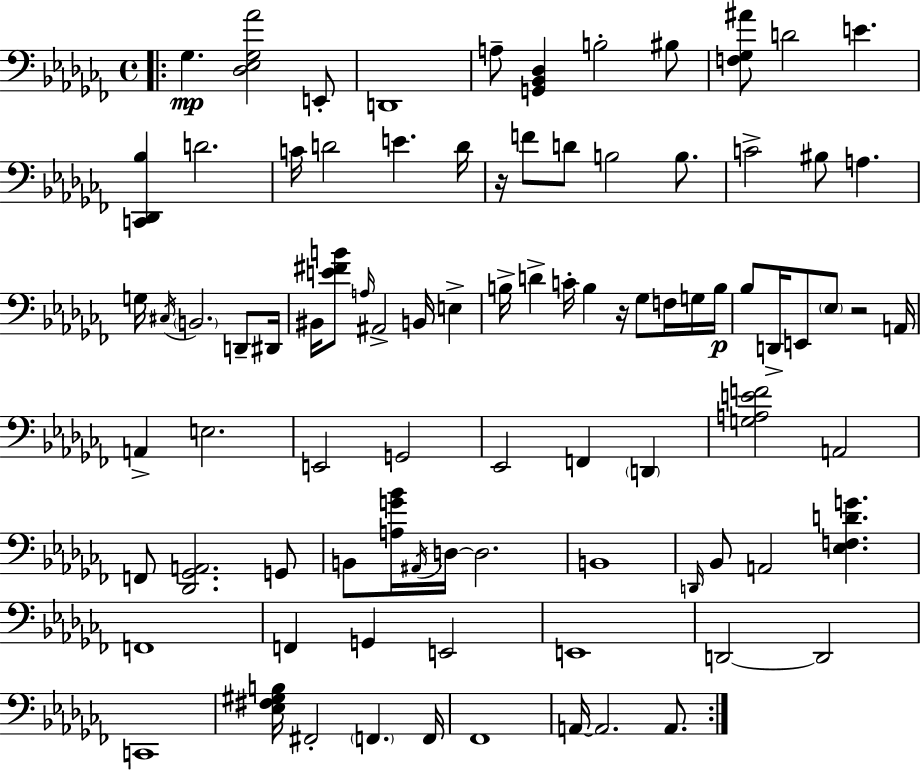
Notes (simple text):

Gb3/q. [Db3,Eb3,Gb3,Ab4]/h E2/e D2/w A3/e [G2,Bb2,Db3]/q B3/h B#3/e [F3,Gb3,A#4]/e D4/h E4/q. [C2,Db2,Bb3]/q D4/h. C4/s D4/h E4/q. D4/s R/s F4/e D4/e B3/h B3/e. C4/h B#3/e A3/q. G3/s {C#3/s} B2/h. D2/e D#2/s B#2/s [E4,F#4,B4]/e {A3/s} A#2/h B2/s E3/q B3/s D4/q C4/s B3/q R/s Gb3/e F3/s G3/s B3/s Bb3/e D2/s E2/e Eb3/e R/h A2/s A2/q E3/h. E2/h G2/h Eb2/h F2/q D2/q [G3,A3,E4,F4]/h A2/h F2/e [Db2,Gb2,A2]/h. G2/e B2/e [A3,G4,Bb4]/s {A#2/s} D3/s D3/h. B2/w {D2/s} Bb2/e A2/h [Eb3,F3,D4,G4]/q. F2/w F2/q G2/q E2/h E2/w D2/h D2/h C2/w [Eb3,F#3,G#3,B3]/s F#2/h F2/q. F2/s Fb2/w A2/s A2/h. A2/e.